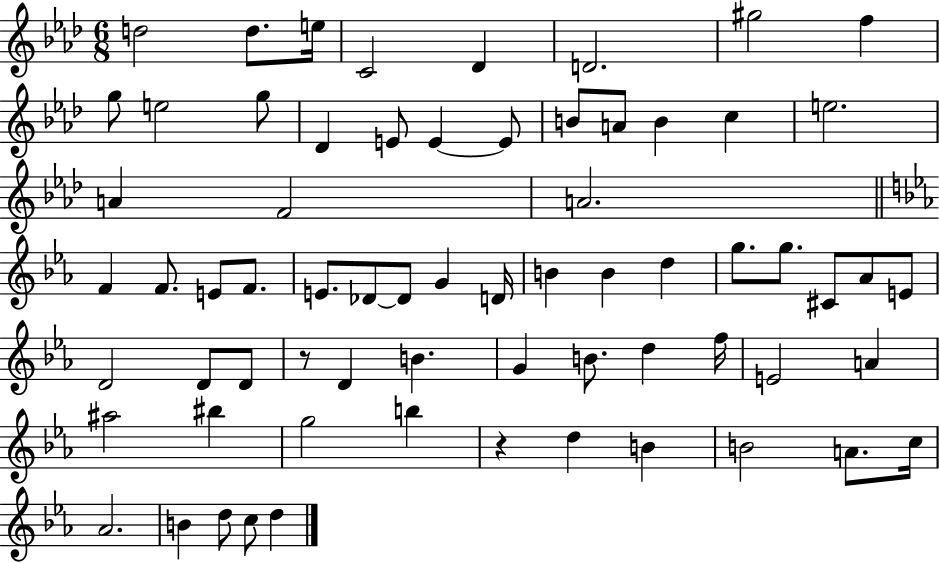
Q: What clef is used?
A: treble